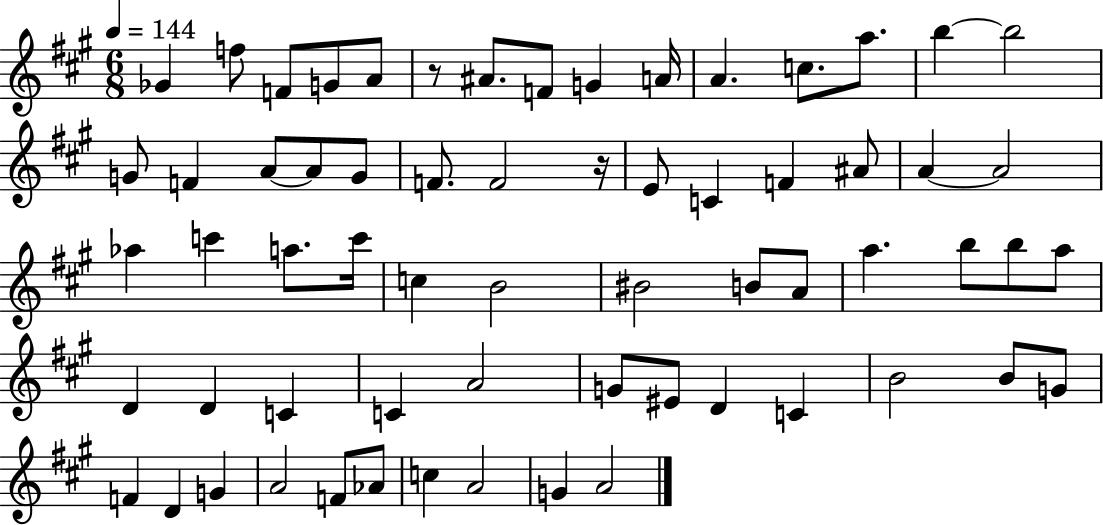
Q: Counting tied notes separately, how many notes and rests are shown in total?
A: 64